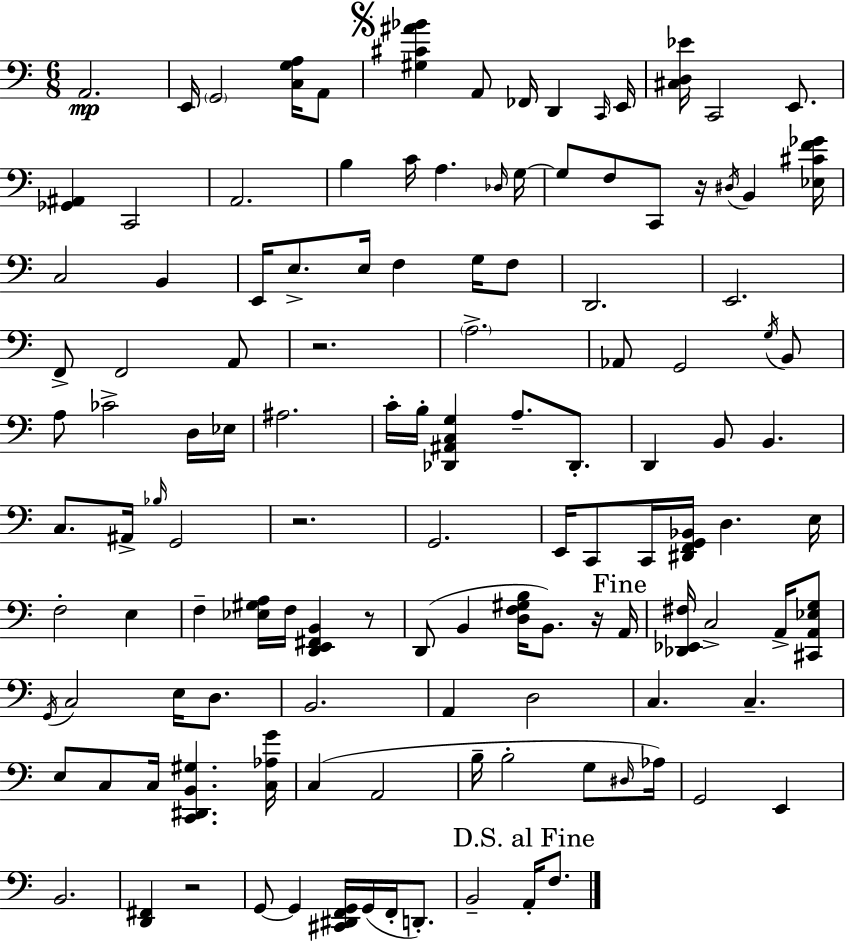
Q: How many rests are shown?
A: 6